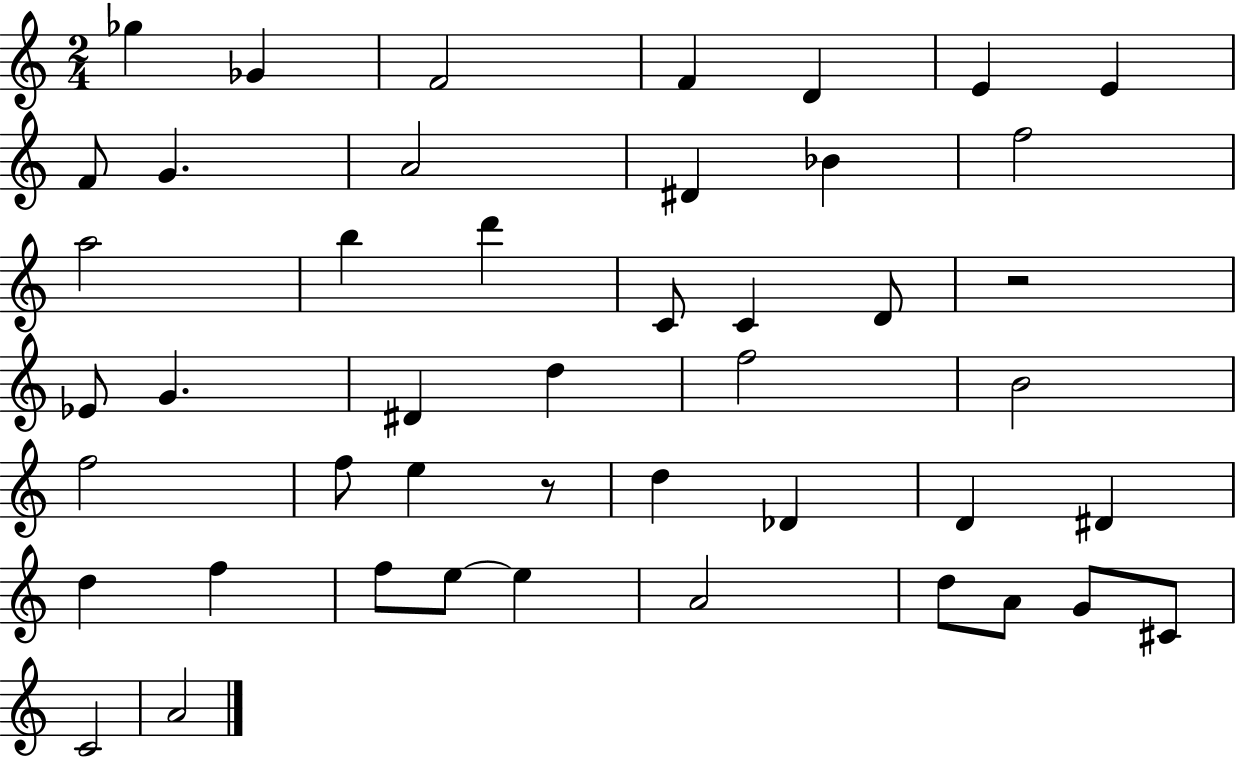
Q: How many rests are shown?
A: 2